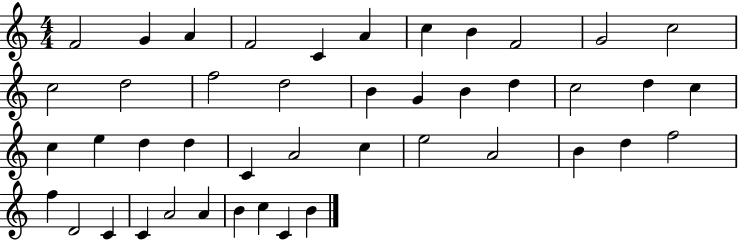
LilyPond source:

{
  \clef treble
  \numericTimeSignature
  \time 4/4
  \key c \major
  f'2 g'4 a'4 | f'2 c'4 a'4 | c''4 b'4 f'2 | g'2 c''2 | \break c''2 d''2 | f''2 d''2 | b'4 g'4 b'4 d''4 | c''2 d''4 c''4 | \break c''4 e''4 d''4 d''4 | c'4 a'2 c''4 | e''2 a'2 | b'4 d''4 f''2 | \break f''4 d'2 c'4 | c'4 a'2 a'4 | b'4 c''4 c'4 b'4 | \bar "|."
}